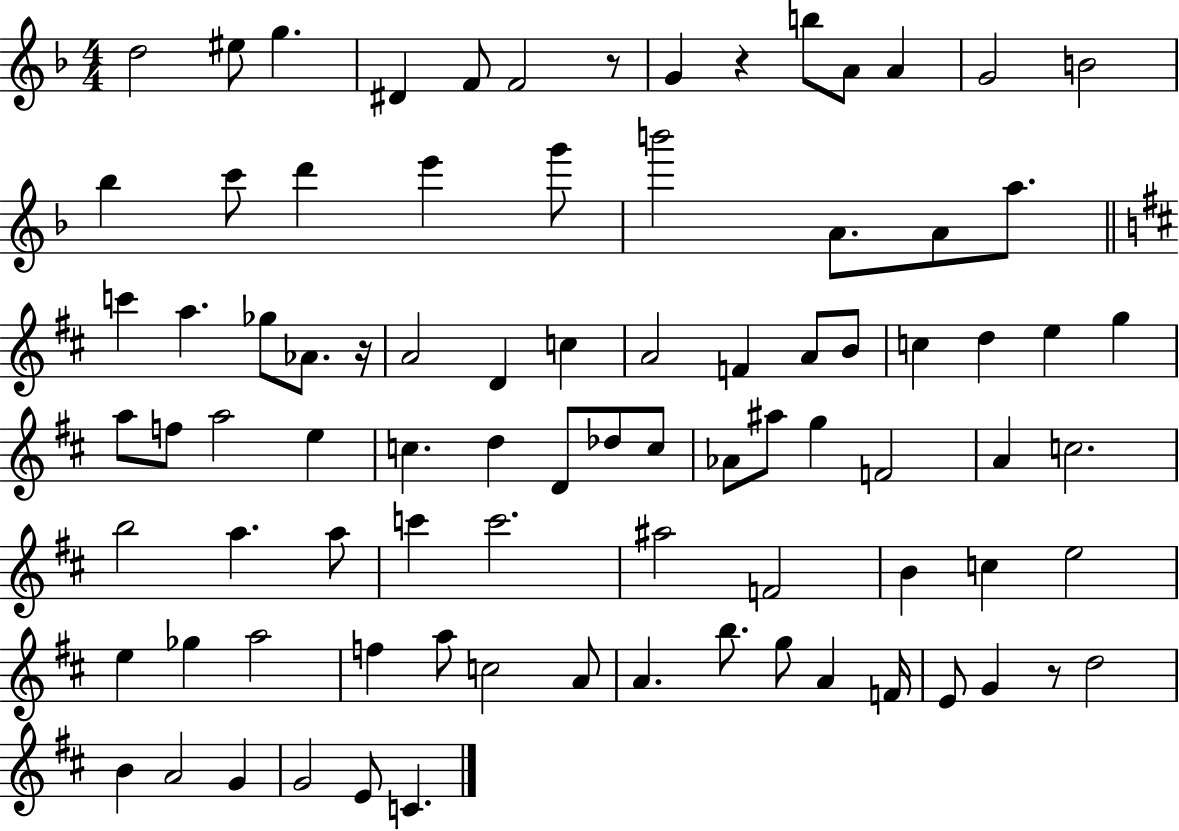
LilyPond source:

{
  \clef treble
  \numericTimeSignature
  \time 4/4
  \key f \major
  d''2 eis''8 g''4. | dis'4 f'8 f'2 r8 | g'4 r4 b''8 a'8 a'4 | g'2 b'2 | \break bes''4 c'''8 d'''4 e'''4 g'''8 | b'''2 a'8. a'8 a''8. | \bar "||" \break \key d \major c'''4 a''4. ges''8 aes'8. r16 | a'2 d'4 c''4 | a'2 f'4 a'8 b'8 | c''4 d''4 e''4 g''4 | \break a''8 f''8 a''2 e''4 | c''4. d''4 d'8 des''8 c''8 | aes'8 ais''8 g''4 f'2 | a'4 c''2. | \break b''2 a''4. a''8 | c'''4 c'''2. | ais''2 f'2 | b'4 c''4 e''2 | \break e''4 ges''4 a''2 | f''4 a''8 c''2 a'8 | a'4. b''8. g''8 a'4 f'16 | e'8 g'4 r8 d''2 | \break b'4 a'2 g'4 | g'2 e'8 c'4. | \bar "|."
}